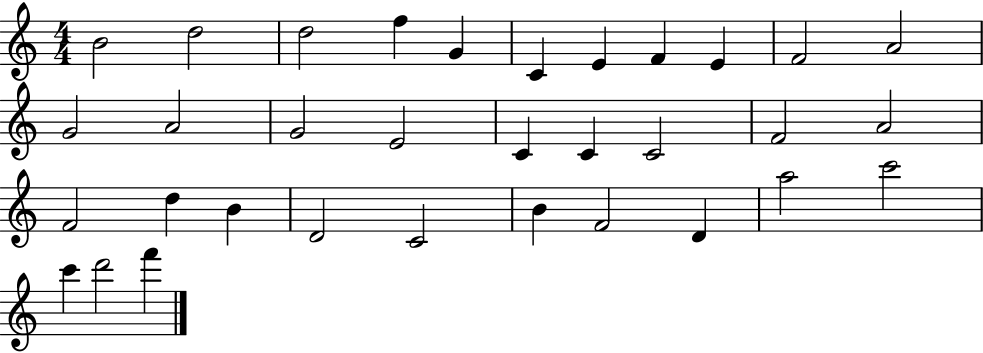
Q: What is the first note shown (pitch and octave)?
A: B4